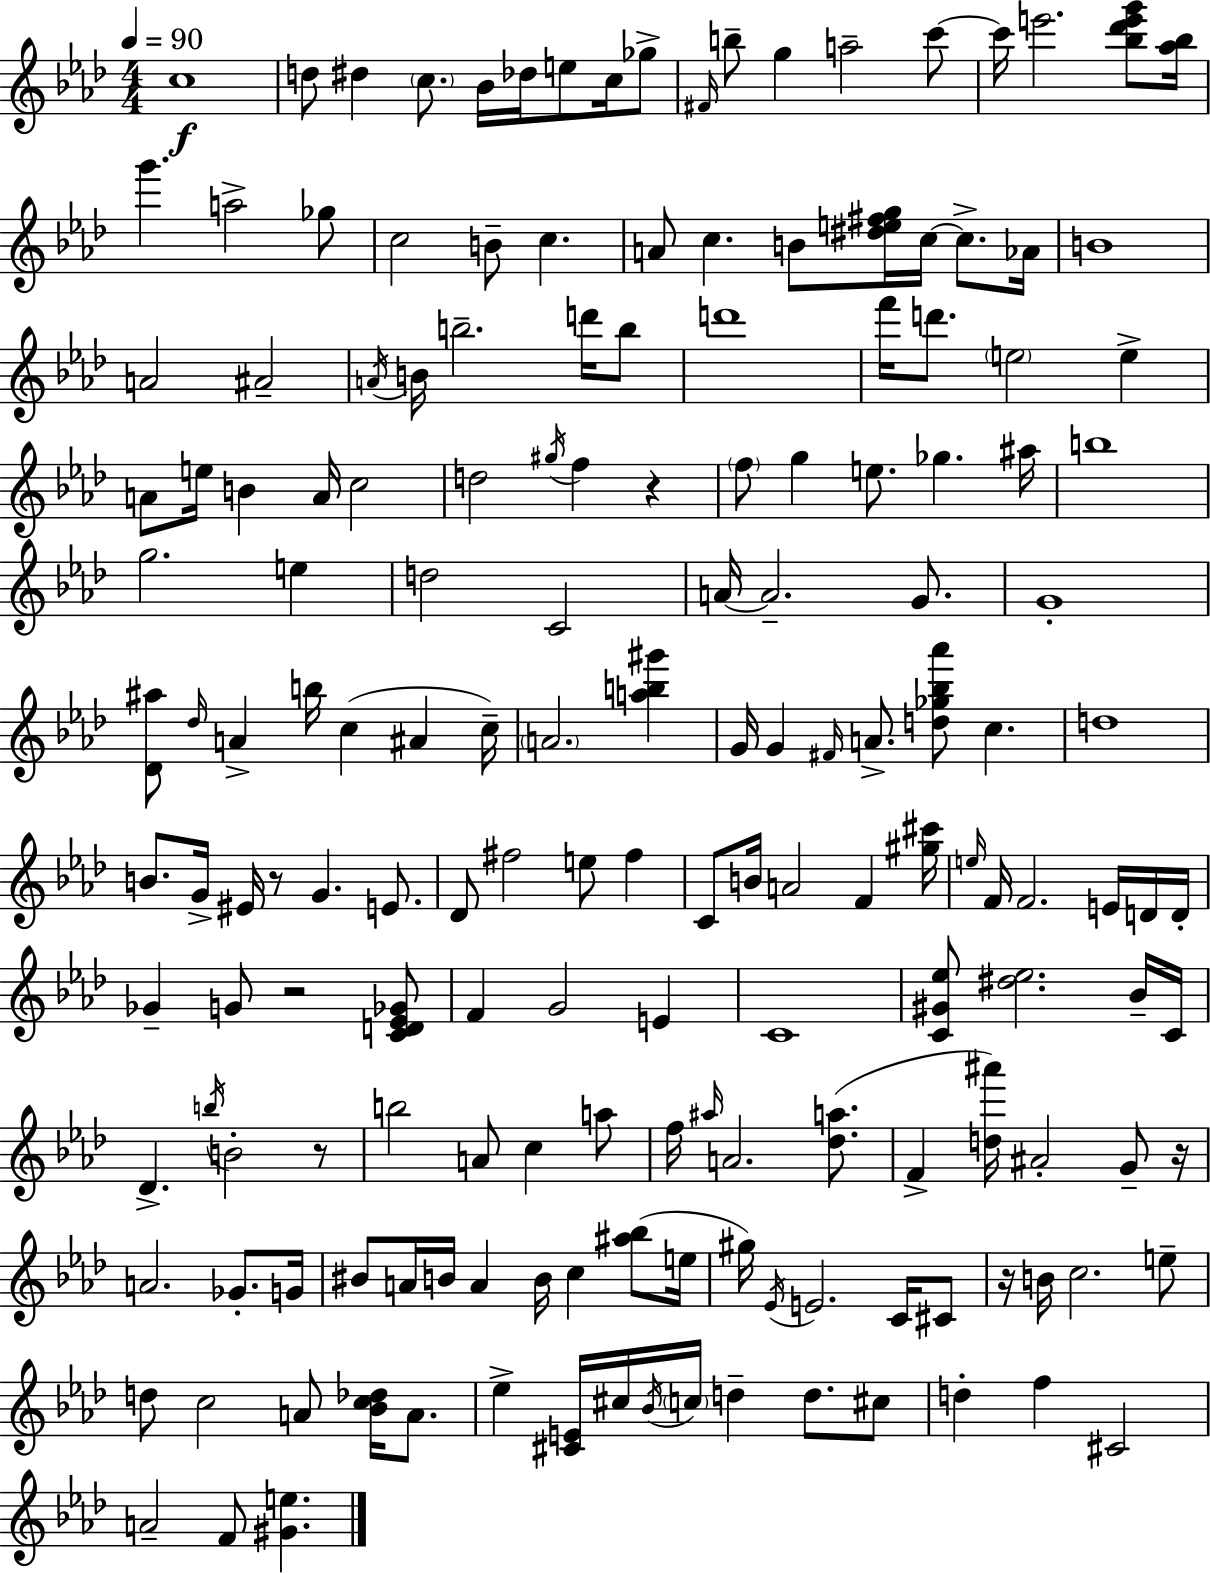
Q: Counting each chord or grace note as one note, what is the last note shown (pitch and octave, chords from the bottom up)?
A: [G#4,E5]